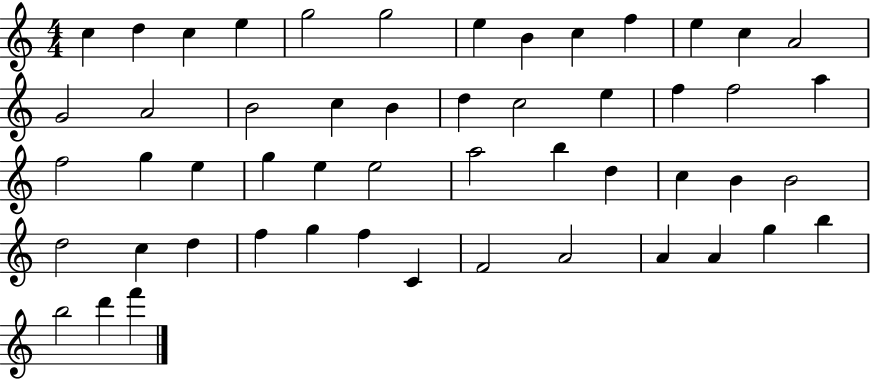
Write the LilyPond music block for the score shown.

{
  \clef treble
  \numericTimeSignature
  \time 4/4
  \key c \major
  c''4 d''4 c''4 e''4 | g''2 g''2 | e''4 b'4 c''4 f''4 | e''4 c''4 a'2 | \break g'2 a'2 | b'2 c''4 b'4 | d''4 c''2 e''4 | f''4 f''2 a''4 | \break f''2 g''4 e''4 | g''4 e''4 e''2 | a''2 b''4 d''4 | c''4 b'4 b'2 | \break d''2 c''4 d''4 | f''4 g''4 f''4 c'4 | f'2 a'2 | a'4 a'4 g''4 b''4 | \break b''2 d'''4 f'''4 | \bar "|."
}